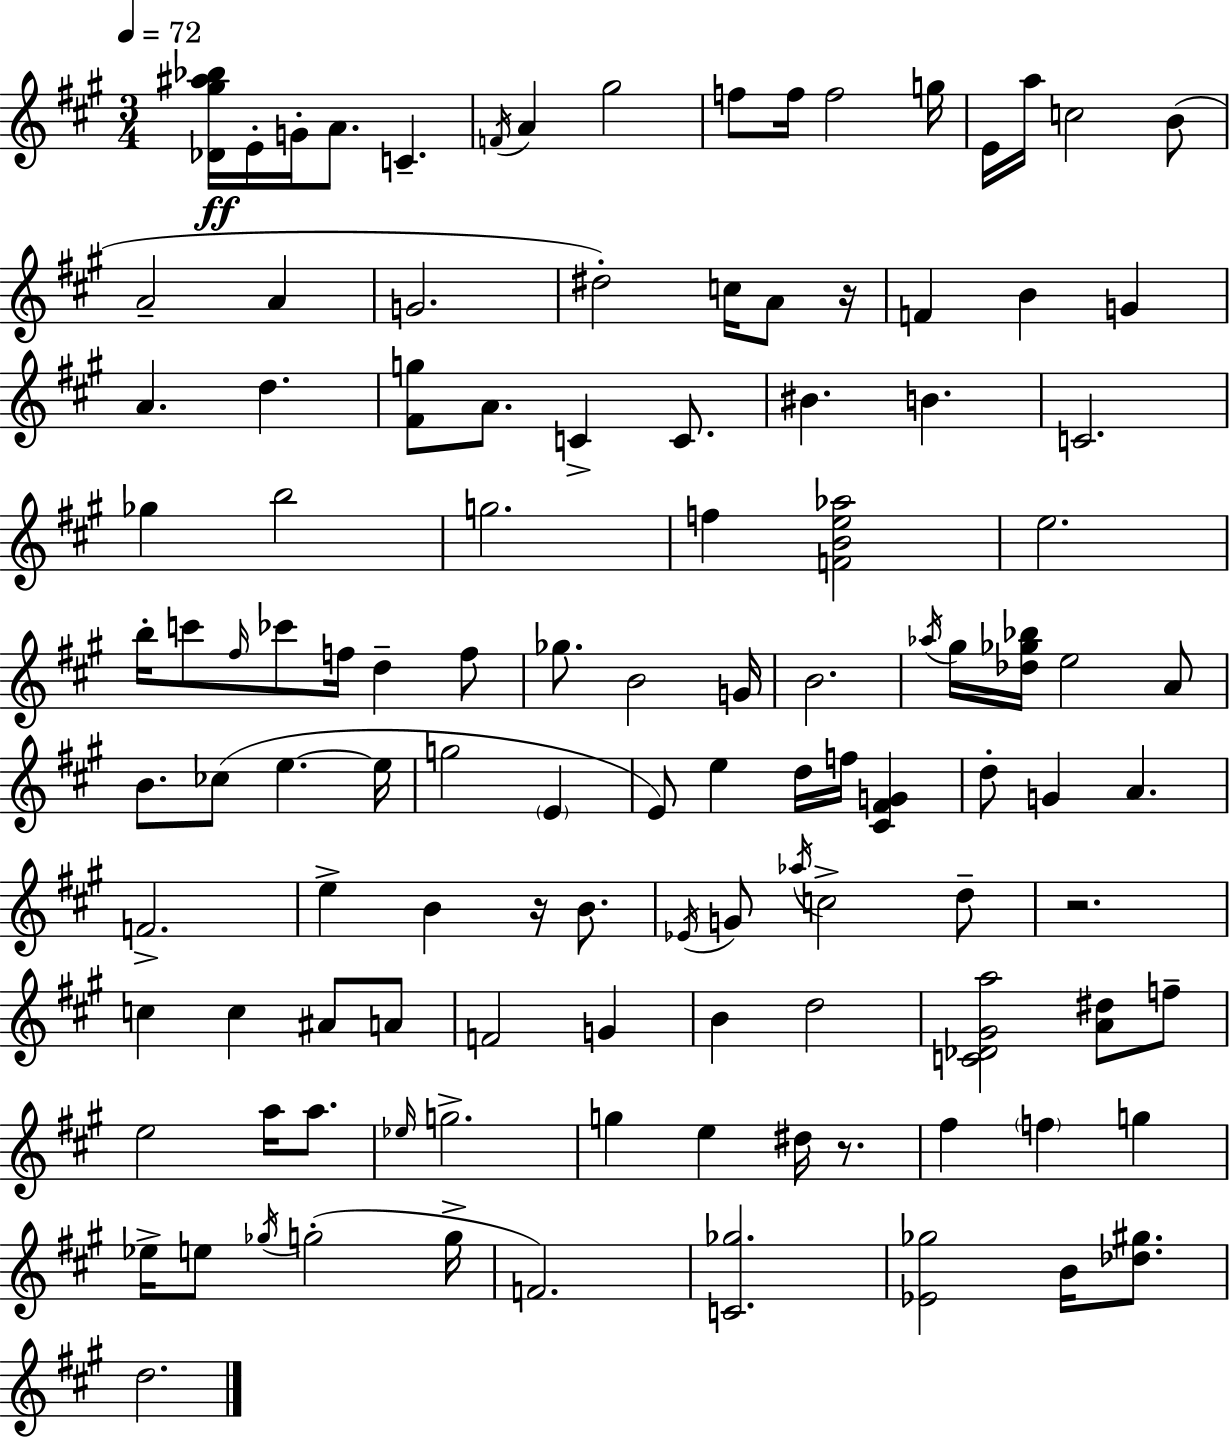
[Db4,G#5,A#5,Bb5]/s E4/s G4/s A4/e. C4/q. {F4/s} A4/q G#5/h F5/e F5/s F5/h G5/s E4/s A5/s C5/h B4/e A4/h A4/q G4/h. D#5/h C5/s A4/e R/s F4/q B4/q G4/q A4/q. D5/q. [F#4,G5]/e A4/e. C4/q C4/e. B#4/q. B4/q. C4/h. Gb5/q B5/h G5/h. F5/q [F4,B4,E5,Ab5]/h E5/h. B5/s C6/e {F#5/s} Cb6/e F5/s D5/q F5/e Gb5/e. B4/h G4/s B4/h. {Ab5/s} G#5/s [Db5,Gb5,Bb5]/s E5/h A4/e B4/e. Cb5/e E5/q. E5/s G5/h E4/q E4/e E5/q D5/s F5/s [C#4,F#4,G4]/q D5/e G4/q A4/q. F4/h. E5/q B4/q R/s B4/e. {Eb4/s} G4/e {Ab5/s} C5/h D5/e R/h. C5/q C5/q A#4/e A4/e F4/h G4/q B4/q D5/h [C4,Db4,G#4,A5]/h [A4,D#5]/e F5/e E5/h A5/s A5/e. {Eb5/s} G5/h. G5/q E5/q D#5/s R/e. F#5/q F5/q G5/q Eb5/s E5/e {Gb5/s} G5/h G5/s F4/h. [C4,Gb5]/h. [Eb4,Gb5]/h B4/s [Db5,G#5]/e. D5/h.